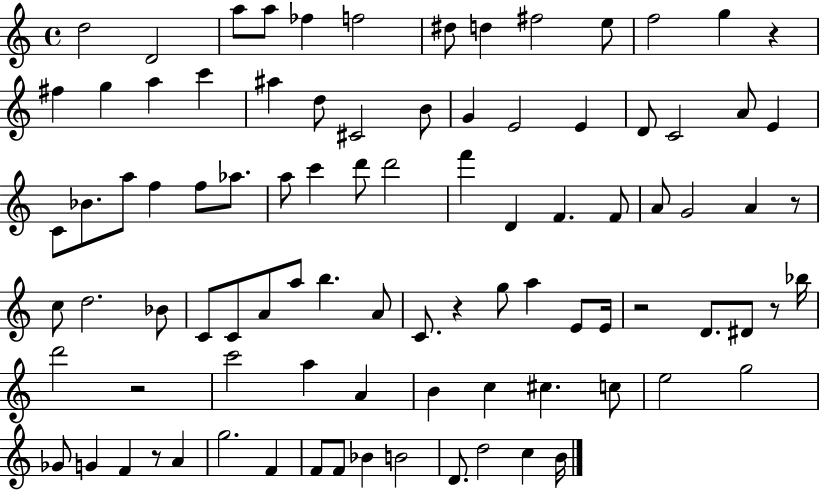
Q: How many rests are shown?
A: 7